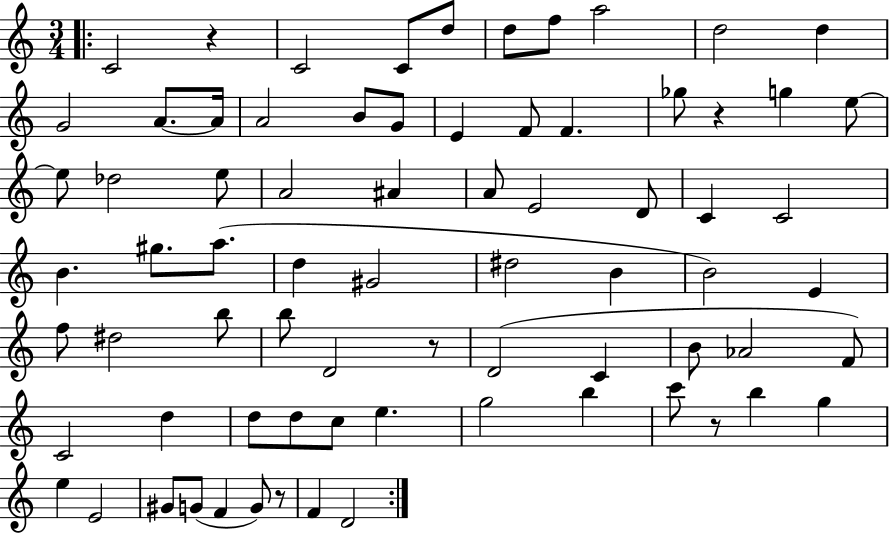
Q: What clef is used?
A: treble